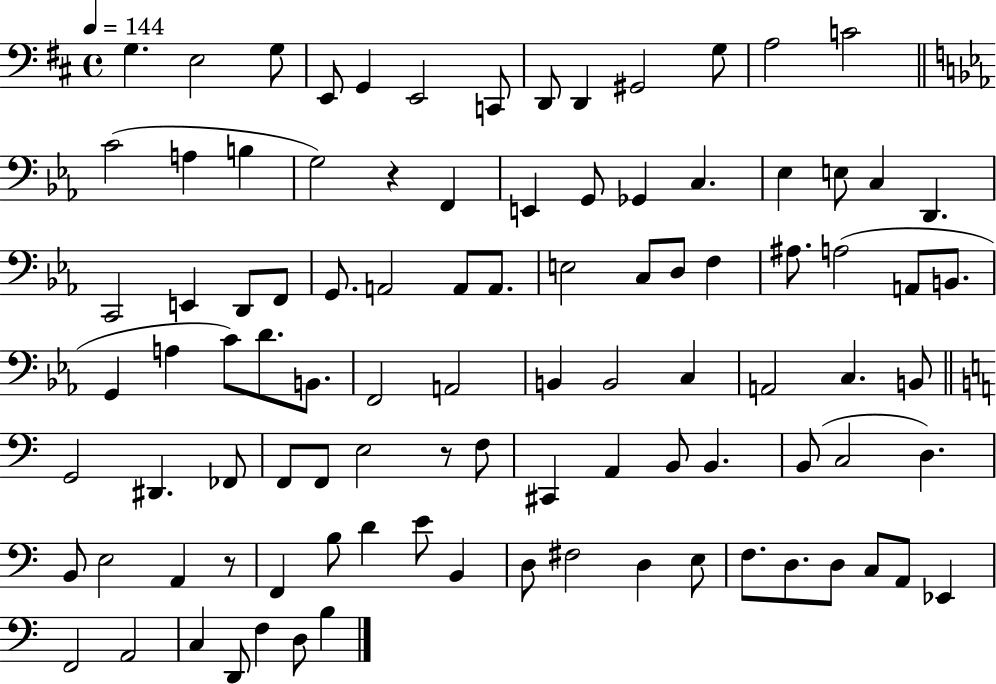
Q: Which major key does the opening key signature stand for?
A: D major